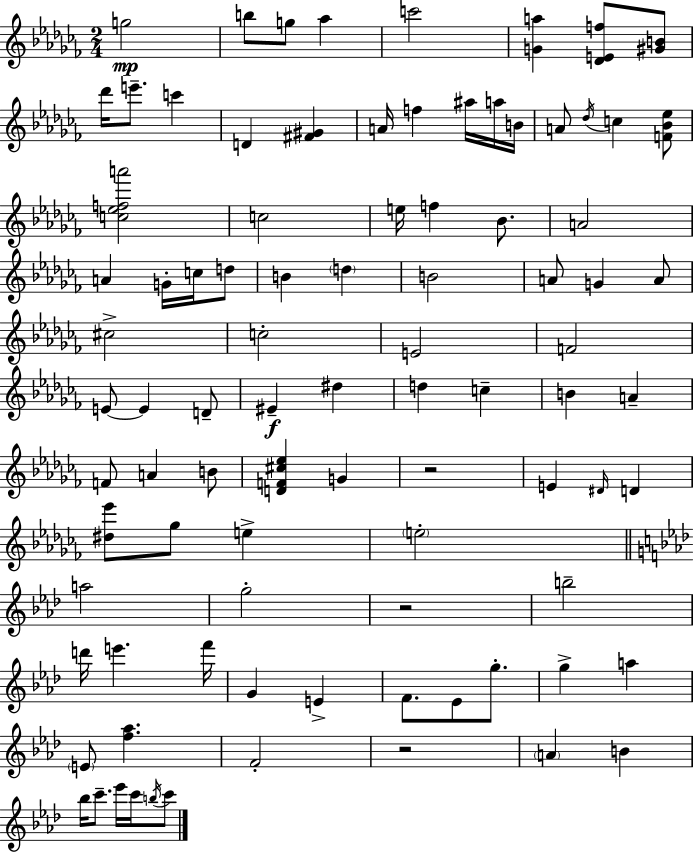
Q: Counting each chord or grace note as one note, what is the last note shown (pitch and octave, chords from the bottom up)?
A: C6